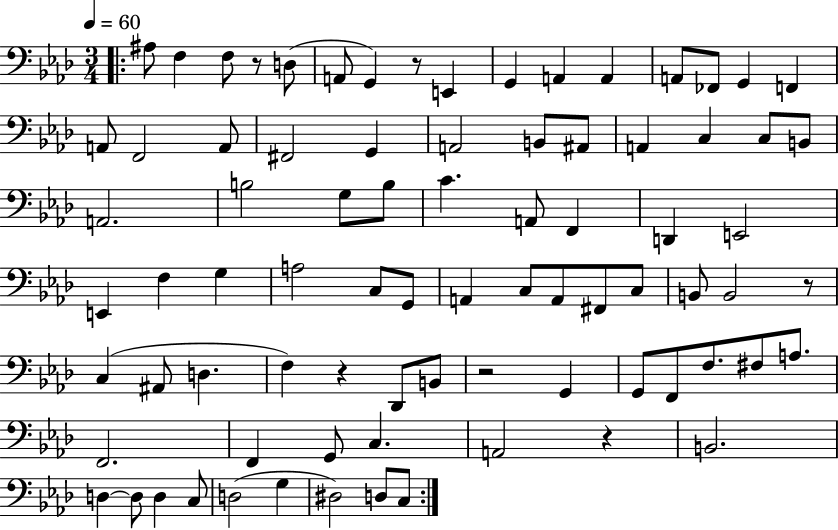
{
  \clef bass
  \numericTimeSignature
  \time 3/4
  \key aes \major
  \tempo 4 = 60
  \repeat volta 2 { \bar ".|:" ais8 f4 f8 r8 d8( | a,8 g,4) r8 e,4 | g,4 a,4 a,4 | a,8 fes,8 g,4 f,4 | \break a,8 f,2 a,8 | fis,2 g,4 | a,2 b,8 ais,8 | a,4 c4 c8 b,8 | \break a,2. | b2 g8 b8 | c'4. a,8 f,4 | d,4 e,2 | \break e,4 f4 g4 | a2 c8 g,8 | a,4 c8 a,8 fis,8 c8 | b,8 b,2 r8 | \break c4( ais,8 d4. | f4) r4 des,8 b,8 | r2 g,4 | g,8 f,8 f8. fis8 a8. | \break f,2. | f,4 g,8 c4. | a,2 r4 | b,2. | \break d4~ d8 d4 c8 | d2( g4 | dis2) d8 c8 | }
}